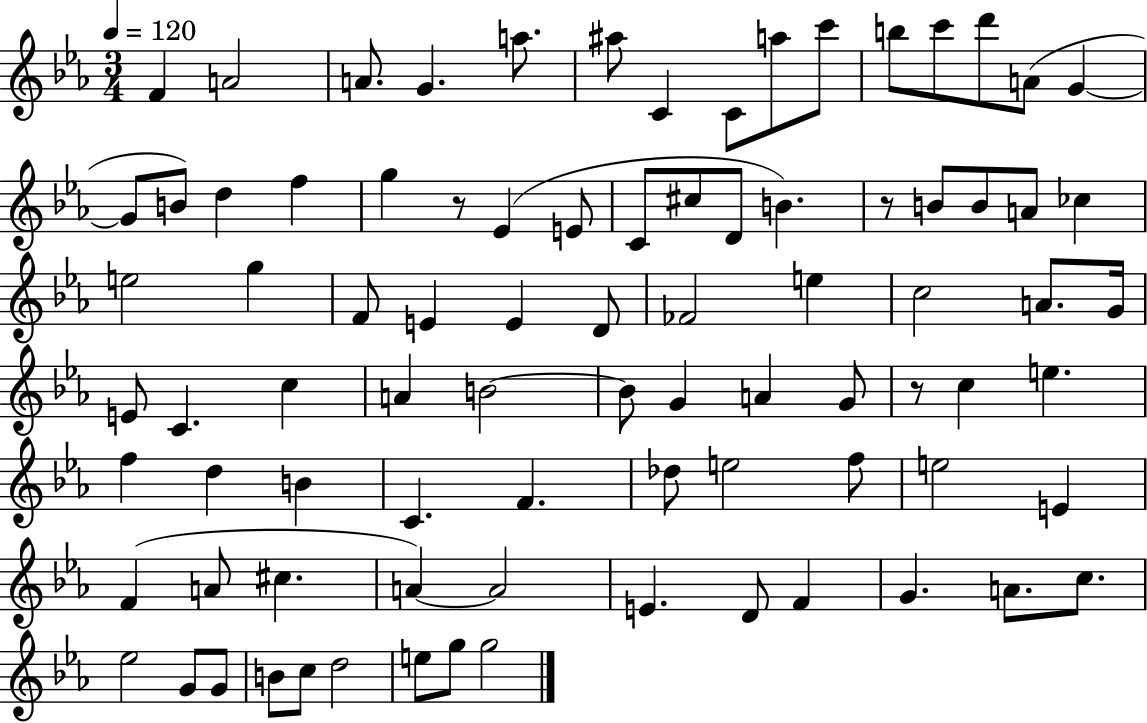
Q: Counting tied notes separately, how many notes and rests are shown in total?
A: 85